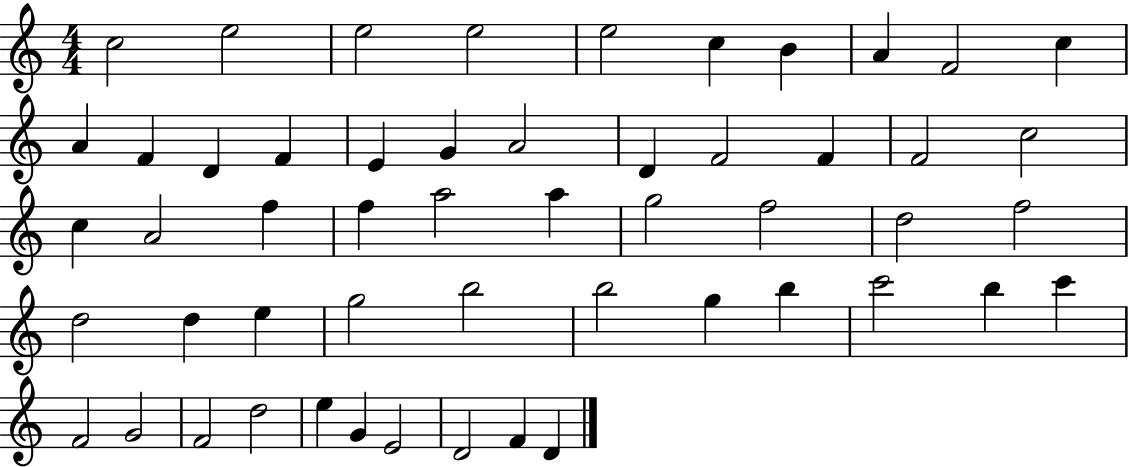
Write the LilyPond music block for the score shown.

{
  \clef treble
  \numericTimeSignature
  \time 4/4
  \key c \major
  c''2 e''2 | e''2 e''2 | e''2 c''4 b'4 | a'4 f'2 c''4 | \break a'4 f'4 d'4 f'4 | e'4 g'4 a'2 | d'4 f'2 f'4 | f'2 c''2 | \break c''4 a'2 f''4 | f''4 a''2 a''4 | g''2 f''2 | d''2 f''2 | \break d''2 d''4 e''4 | g''2 b''2 | b''2 g''4 b''4 | c'''2 b''4 c'''4 | \break f'2 g'2 | f'2 d''2 | e''4 g'4 e'2 | d'2 f'4 d'4 | \break \bar "|."
}